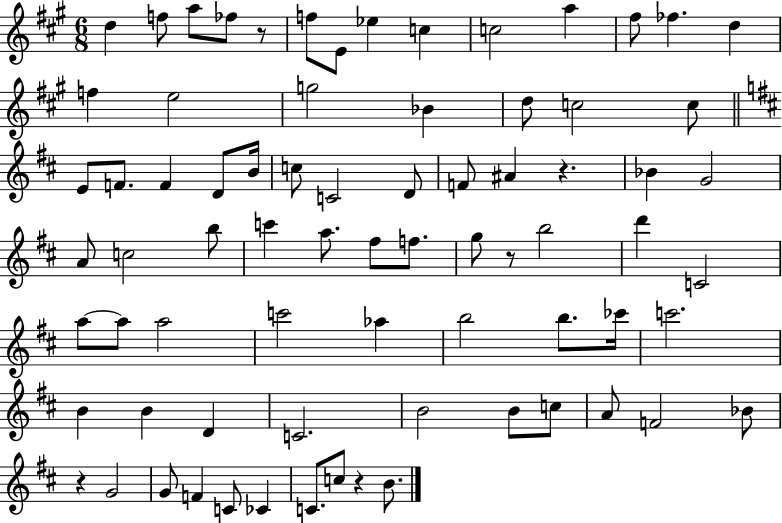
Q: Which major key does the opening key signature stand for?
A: A major